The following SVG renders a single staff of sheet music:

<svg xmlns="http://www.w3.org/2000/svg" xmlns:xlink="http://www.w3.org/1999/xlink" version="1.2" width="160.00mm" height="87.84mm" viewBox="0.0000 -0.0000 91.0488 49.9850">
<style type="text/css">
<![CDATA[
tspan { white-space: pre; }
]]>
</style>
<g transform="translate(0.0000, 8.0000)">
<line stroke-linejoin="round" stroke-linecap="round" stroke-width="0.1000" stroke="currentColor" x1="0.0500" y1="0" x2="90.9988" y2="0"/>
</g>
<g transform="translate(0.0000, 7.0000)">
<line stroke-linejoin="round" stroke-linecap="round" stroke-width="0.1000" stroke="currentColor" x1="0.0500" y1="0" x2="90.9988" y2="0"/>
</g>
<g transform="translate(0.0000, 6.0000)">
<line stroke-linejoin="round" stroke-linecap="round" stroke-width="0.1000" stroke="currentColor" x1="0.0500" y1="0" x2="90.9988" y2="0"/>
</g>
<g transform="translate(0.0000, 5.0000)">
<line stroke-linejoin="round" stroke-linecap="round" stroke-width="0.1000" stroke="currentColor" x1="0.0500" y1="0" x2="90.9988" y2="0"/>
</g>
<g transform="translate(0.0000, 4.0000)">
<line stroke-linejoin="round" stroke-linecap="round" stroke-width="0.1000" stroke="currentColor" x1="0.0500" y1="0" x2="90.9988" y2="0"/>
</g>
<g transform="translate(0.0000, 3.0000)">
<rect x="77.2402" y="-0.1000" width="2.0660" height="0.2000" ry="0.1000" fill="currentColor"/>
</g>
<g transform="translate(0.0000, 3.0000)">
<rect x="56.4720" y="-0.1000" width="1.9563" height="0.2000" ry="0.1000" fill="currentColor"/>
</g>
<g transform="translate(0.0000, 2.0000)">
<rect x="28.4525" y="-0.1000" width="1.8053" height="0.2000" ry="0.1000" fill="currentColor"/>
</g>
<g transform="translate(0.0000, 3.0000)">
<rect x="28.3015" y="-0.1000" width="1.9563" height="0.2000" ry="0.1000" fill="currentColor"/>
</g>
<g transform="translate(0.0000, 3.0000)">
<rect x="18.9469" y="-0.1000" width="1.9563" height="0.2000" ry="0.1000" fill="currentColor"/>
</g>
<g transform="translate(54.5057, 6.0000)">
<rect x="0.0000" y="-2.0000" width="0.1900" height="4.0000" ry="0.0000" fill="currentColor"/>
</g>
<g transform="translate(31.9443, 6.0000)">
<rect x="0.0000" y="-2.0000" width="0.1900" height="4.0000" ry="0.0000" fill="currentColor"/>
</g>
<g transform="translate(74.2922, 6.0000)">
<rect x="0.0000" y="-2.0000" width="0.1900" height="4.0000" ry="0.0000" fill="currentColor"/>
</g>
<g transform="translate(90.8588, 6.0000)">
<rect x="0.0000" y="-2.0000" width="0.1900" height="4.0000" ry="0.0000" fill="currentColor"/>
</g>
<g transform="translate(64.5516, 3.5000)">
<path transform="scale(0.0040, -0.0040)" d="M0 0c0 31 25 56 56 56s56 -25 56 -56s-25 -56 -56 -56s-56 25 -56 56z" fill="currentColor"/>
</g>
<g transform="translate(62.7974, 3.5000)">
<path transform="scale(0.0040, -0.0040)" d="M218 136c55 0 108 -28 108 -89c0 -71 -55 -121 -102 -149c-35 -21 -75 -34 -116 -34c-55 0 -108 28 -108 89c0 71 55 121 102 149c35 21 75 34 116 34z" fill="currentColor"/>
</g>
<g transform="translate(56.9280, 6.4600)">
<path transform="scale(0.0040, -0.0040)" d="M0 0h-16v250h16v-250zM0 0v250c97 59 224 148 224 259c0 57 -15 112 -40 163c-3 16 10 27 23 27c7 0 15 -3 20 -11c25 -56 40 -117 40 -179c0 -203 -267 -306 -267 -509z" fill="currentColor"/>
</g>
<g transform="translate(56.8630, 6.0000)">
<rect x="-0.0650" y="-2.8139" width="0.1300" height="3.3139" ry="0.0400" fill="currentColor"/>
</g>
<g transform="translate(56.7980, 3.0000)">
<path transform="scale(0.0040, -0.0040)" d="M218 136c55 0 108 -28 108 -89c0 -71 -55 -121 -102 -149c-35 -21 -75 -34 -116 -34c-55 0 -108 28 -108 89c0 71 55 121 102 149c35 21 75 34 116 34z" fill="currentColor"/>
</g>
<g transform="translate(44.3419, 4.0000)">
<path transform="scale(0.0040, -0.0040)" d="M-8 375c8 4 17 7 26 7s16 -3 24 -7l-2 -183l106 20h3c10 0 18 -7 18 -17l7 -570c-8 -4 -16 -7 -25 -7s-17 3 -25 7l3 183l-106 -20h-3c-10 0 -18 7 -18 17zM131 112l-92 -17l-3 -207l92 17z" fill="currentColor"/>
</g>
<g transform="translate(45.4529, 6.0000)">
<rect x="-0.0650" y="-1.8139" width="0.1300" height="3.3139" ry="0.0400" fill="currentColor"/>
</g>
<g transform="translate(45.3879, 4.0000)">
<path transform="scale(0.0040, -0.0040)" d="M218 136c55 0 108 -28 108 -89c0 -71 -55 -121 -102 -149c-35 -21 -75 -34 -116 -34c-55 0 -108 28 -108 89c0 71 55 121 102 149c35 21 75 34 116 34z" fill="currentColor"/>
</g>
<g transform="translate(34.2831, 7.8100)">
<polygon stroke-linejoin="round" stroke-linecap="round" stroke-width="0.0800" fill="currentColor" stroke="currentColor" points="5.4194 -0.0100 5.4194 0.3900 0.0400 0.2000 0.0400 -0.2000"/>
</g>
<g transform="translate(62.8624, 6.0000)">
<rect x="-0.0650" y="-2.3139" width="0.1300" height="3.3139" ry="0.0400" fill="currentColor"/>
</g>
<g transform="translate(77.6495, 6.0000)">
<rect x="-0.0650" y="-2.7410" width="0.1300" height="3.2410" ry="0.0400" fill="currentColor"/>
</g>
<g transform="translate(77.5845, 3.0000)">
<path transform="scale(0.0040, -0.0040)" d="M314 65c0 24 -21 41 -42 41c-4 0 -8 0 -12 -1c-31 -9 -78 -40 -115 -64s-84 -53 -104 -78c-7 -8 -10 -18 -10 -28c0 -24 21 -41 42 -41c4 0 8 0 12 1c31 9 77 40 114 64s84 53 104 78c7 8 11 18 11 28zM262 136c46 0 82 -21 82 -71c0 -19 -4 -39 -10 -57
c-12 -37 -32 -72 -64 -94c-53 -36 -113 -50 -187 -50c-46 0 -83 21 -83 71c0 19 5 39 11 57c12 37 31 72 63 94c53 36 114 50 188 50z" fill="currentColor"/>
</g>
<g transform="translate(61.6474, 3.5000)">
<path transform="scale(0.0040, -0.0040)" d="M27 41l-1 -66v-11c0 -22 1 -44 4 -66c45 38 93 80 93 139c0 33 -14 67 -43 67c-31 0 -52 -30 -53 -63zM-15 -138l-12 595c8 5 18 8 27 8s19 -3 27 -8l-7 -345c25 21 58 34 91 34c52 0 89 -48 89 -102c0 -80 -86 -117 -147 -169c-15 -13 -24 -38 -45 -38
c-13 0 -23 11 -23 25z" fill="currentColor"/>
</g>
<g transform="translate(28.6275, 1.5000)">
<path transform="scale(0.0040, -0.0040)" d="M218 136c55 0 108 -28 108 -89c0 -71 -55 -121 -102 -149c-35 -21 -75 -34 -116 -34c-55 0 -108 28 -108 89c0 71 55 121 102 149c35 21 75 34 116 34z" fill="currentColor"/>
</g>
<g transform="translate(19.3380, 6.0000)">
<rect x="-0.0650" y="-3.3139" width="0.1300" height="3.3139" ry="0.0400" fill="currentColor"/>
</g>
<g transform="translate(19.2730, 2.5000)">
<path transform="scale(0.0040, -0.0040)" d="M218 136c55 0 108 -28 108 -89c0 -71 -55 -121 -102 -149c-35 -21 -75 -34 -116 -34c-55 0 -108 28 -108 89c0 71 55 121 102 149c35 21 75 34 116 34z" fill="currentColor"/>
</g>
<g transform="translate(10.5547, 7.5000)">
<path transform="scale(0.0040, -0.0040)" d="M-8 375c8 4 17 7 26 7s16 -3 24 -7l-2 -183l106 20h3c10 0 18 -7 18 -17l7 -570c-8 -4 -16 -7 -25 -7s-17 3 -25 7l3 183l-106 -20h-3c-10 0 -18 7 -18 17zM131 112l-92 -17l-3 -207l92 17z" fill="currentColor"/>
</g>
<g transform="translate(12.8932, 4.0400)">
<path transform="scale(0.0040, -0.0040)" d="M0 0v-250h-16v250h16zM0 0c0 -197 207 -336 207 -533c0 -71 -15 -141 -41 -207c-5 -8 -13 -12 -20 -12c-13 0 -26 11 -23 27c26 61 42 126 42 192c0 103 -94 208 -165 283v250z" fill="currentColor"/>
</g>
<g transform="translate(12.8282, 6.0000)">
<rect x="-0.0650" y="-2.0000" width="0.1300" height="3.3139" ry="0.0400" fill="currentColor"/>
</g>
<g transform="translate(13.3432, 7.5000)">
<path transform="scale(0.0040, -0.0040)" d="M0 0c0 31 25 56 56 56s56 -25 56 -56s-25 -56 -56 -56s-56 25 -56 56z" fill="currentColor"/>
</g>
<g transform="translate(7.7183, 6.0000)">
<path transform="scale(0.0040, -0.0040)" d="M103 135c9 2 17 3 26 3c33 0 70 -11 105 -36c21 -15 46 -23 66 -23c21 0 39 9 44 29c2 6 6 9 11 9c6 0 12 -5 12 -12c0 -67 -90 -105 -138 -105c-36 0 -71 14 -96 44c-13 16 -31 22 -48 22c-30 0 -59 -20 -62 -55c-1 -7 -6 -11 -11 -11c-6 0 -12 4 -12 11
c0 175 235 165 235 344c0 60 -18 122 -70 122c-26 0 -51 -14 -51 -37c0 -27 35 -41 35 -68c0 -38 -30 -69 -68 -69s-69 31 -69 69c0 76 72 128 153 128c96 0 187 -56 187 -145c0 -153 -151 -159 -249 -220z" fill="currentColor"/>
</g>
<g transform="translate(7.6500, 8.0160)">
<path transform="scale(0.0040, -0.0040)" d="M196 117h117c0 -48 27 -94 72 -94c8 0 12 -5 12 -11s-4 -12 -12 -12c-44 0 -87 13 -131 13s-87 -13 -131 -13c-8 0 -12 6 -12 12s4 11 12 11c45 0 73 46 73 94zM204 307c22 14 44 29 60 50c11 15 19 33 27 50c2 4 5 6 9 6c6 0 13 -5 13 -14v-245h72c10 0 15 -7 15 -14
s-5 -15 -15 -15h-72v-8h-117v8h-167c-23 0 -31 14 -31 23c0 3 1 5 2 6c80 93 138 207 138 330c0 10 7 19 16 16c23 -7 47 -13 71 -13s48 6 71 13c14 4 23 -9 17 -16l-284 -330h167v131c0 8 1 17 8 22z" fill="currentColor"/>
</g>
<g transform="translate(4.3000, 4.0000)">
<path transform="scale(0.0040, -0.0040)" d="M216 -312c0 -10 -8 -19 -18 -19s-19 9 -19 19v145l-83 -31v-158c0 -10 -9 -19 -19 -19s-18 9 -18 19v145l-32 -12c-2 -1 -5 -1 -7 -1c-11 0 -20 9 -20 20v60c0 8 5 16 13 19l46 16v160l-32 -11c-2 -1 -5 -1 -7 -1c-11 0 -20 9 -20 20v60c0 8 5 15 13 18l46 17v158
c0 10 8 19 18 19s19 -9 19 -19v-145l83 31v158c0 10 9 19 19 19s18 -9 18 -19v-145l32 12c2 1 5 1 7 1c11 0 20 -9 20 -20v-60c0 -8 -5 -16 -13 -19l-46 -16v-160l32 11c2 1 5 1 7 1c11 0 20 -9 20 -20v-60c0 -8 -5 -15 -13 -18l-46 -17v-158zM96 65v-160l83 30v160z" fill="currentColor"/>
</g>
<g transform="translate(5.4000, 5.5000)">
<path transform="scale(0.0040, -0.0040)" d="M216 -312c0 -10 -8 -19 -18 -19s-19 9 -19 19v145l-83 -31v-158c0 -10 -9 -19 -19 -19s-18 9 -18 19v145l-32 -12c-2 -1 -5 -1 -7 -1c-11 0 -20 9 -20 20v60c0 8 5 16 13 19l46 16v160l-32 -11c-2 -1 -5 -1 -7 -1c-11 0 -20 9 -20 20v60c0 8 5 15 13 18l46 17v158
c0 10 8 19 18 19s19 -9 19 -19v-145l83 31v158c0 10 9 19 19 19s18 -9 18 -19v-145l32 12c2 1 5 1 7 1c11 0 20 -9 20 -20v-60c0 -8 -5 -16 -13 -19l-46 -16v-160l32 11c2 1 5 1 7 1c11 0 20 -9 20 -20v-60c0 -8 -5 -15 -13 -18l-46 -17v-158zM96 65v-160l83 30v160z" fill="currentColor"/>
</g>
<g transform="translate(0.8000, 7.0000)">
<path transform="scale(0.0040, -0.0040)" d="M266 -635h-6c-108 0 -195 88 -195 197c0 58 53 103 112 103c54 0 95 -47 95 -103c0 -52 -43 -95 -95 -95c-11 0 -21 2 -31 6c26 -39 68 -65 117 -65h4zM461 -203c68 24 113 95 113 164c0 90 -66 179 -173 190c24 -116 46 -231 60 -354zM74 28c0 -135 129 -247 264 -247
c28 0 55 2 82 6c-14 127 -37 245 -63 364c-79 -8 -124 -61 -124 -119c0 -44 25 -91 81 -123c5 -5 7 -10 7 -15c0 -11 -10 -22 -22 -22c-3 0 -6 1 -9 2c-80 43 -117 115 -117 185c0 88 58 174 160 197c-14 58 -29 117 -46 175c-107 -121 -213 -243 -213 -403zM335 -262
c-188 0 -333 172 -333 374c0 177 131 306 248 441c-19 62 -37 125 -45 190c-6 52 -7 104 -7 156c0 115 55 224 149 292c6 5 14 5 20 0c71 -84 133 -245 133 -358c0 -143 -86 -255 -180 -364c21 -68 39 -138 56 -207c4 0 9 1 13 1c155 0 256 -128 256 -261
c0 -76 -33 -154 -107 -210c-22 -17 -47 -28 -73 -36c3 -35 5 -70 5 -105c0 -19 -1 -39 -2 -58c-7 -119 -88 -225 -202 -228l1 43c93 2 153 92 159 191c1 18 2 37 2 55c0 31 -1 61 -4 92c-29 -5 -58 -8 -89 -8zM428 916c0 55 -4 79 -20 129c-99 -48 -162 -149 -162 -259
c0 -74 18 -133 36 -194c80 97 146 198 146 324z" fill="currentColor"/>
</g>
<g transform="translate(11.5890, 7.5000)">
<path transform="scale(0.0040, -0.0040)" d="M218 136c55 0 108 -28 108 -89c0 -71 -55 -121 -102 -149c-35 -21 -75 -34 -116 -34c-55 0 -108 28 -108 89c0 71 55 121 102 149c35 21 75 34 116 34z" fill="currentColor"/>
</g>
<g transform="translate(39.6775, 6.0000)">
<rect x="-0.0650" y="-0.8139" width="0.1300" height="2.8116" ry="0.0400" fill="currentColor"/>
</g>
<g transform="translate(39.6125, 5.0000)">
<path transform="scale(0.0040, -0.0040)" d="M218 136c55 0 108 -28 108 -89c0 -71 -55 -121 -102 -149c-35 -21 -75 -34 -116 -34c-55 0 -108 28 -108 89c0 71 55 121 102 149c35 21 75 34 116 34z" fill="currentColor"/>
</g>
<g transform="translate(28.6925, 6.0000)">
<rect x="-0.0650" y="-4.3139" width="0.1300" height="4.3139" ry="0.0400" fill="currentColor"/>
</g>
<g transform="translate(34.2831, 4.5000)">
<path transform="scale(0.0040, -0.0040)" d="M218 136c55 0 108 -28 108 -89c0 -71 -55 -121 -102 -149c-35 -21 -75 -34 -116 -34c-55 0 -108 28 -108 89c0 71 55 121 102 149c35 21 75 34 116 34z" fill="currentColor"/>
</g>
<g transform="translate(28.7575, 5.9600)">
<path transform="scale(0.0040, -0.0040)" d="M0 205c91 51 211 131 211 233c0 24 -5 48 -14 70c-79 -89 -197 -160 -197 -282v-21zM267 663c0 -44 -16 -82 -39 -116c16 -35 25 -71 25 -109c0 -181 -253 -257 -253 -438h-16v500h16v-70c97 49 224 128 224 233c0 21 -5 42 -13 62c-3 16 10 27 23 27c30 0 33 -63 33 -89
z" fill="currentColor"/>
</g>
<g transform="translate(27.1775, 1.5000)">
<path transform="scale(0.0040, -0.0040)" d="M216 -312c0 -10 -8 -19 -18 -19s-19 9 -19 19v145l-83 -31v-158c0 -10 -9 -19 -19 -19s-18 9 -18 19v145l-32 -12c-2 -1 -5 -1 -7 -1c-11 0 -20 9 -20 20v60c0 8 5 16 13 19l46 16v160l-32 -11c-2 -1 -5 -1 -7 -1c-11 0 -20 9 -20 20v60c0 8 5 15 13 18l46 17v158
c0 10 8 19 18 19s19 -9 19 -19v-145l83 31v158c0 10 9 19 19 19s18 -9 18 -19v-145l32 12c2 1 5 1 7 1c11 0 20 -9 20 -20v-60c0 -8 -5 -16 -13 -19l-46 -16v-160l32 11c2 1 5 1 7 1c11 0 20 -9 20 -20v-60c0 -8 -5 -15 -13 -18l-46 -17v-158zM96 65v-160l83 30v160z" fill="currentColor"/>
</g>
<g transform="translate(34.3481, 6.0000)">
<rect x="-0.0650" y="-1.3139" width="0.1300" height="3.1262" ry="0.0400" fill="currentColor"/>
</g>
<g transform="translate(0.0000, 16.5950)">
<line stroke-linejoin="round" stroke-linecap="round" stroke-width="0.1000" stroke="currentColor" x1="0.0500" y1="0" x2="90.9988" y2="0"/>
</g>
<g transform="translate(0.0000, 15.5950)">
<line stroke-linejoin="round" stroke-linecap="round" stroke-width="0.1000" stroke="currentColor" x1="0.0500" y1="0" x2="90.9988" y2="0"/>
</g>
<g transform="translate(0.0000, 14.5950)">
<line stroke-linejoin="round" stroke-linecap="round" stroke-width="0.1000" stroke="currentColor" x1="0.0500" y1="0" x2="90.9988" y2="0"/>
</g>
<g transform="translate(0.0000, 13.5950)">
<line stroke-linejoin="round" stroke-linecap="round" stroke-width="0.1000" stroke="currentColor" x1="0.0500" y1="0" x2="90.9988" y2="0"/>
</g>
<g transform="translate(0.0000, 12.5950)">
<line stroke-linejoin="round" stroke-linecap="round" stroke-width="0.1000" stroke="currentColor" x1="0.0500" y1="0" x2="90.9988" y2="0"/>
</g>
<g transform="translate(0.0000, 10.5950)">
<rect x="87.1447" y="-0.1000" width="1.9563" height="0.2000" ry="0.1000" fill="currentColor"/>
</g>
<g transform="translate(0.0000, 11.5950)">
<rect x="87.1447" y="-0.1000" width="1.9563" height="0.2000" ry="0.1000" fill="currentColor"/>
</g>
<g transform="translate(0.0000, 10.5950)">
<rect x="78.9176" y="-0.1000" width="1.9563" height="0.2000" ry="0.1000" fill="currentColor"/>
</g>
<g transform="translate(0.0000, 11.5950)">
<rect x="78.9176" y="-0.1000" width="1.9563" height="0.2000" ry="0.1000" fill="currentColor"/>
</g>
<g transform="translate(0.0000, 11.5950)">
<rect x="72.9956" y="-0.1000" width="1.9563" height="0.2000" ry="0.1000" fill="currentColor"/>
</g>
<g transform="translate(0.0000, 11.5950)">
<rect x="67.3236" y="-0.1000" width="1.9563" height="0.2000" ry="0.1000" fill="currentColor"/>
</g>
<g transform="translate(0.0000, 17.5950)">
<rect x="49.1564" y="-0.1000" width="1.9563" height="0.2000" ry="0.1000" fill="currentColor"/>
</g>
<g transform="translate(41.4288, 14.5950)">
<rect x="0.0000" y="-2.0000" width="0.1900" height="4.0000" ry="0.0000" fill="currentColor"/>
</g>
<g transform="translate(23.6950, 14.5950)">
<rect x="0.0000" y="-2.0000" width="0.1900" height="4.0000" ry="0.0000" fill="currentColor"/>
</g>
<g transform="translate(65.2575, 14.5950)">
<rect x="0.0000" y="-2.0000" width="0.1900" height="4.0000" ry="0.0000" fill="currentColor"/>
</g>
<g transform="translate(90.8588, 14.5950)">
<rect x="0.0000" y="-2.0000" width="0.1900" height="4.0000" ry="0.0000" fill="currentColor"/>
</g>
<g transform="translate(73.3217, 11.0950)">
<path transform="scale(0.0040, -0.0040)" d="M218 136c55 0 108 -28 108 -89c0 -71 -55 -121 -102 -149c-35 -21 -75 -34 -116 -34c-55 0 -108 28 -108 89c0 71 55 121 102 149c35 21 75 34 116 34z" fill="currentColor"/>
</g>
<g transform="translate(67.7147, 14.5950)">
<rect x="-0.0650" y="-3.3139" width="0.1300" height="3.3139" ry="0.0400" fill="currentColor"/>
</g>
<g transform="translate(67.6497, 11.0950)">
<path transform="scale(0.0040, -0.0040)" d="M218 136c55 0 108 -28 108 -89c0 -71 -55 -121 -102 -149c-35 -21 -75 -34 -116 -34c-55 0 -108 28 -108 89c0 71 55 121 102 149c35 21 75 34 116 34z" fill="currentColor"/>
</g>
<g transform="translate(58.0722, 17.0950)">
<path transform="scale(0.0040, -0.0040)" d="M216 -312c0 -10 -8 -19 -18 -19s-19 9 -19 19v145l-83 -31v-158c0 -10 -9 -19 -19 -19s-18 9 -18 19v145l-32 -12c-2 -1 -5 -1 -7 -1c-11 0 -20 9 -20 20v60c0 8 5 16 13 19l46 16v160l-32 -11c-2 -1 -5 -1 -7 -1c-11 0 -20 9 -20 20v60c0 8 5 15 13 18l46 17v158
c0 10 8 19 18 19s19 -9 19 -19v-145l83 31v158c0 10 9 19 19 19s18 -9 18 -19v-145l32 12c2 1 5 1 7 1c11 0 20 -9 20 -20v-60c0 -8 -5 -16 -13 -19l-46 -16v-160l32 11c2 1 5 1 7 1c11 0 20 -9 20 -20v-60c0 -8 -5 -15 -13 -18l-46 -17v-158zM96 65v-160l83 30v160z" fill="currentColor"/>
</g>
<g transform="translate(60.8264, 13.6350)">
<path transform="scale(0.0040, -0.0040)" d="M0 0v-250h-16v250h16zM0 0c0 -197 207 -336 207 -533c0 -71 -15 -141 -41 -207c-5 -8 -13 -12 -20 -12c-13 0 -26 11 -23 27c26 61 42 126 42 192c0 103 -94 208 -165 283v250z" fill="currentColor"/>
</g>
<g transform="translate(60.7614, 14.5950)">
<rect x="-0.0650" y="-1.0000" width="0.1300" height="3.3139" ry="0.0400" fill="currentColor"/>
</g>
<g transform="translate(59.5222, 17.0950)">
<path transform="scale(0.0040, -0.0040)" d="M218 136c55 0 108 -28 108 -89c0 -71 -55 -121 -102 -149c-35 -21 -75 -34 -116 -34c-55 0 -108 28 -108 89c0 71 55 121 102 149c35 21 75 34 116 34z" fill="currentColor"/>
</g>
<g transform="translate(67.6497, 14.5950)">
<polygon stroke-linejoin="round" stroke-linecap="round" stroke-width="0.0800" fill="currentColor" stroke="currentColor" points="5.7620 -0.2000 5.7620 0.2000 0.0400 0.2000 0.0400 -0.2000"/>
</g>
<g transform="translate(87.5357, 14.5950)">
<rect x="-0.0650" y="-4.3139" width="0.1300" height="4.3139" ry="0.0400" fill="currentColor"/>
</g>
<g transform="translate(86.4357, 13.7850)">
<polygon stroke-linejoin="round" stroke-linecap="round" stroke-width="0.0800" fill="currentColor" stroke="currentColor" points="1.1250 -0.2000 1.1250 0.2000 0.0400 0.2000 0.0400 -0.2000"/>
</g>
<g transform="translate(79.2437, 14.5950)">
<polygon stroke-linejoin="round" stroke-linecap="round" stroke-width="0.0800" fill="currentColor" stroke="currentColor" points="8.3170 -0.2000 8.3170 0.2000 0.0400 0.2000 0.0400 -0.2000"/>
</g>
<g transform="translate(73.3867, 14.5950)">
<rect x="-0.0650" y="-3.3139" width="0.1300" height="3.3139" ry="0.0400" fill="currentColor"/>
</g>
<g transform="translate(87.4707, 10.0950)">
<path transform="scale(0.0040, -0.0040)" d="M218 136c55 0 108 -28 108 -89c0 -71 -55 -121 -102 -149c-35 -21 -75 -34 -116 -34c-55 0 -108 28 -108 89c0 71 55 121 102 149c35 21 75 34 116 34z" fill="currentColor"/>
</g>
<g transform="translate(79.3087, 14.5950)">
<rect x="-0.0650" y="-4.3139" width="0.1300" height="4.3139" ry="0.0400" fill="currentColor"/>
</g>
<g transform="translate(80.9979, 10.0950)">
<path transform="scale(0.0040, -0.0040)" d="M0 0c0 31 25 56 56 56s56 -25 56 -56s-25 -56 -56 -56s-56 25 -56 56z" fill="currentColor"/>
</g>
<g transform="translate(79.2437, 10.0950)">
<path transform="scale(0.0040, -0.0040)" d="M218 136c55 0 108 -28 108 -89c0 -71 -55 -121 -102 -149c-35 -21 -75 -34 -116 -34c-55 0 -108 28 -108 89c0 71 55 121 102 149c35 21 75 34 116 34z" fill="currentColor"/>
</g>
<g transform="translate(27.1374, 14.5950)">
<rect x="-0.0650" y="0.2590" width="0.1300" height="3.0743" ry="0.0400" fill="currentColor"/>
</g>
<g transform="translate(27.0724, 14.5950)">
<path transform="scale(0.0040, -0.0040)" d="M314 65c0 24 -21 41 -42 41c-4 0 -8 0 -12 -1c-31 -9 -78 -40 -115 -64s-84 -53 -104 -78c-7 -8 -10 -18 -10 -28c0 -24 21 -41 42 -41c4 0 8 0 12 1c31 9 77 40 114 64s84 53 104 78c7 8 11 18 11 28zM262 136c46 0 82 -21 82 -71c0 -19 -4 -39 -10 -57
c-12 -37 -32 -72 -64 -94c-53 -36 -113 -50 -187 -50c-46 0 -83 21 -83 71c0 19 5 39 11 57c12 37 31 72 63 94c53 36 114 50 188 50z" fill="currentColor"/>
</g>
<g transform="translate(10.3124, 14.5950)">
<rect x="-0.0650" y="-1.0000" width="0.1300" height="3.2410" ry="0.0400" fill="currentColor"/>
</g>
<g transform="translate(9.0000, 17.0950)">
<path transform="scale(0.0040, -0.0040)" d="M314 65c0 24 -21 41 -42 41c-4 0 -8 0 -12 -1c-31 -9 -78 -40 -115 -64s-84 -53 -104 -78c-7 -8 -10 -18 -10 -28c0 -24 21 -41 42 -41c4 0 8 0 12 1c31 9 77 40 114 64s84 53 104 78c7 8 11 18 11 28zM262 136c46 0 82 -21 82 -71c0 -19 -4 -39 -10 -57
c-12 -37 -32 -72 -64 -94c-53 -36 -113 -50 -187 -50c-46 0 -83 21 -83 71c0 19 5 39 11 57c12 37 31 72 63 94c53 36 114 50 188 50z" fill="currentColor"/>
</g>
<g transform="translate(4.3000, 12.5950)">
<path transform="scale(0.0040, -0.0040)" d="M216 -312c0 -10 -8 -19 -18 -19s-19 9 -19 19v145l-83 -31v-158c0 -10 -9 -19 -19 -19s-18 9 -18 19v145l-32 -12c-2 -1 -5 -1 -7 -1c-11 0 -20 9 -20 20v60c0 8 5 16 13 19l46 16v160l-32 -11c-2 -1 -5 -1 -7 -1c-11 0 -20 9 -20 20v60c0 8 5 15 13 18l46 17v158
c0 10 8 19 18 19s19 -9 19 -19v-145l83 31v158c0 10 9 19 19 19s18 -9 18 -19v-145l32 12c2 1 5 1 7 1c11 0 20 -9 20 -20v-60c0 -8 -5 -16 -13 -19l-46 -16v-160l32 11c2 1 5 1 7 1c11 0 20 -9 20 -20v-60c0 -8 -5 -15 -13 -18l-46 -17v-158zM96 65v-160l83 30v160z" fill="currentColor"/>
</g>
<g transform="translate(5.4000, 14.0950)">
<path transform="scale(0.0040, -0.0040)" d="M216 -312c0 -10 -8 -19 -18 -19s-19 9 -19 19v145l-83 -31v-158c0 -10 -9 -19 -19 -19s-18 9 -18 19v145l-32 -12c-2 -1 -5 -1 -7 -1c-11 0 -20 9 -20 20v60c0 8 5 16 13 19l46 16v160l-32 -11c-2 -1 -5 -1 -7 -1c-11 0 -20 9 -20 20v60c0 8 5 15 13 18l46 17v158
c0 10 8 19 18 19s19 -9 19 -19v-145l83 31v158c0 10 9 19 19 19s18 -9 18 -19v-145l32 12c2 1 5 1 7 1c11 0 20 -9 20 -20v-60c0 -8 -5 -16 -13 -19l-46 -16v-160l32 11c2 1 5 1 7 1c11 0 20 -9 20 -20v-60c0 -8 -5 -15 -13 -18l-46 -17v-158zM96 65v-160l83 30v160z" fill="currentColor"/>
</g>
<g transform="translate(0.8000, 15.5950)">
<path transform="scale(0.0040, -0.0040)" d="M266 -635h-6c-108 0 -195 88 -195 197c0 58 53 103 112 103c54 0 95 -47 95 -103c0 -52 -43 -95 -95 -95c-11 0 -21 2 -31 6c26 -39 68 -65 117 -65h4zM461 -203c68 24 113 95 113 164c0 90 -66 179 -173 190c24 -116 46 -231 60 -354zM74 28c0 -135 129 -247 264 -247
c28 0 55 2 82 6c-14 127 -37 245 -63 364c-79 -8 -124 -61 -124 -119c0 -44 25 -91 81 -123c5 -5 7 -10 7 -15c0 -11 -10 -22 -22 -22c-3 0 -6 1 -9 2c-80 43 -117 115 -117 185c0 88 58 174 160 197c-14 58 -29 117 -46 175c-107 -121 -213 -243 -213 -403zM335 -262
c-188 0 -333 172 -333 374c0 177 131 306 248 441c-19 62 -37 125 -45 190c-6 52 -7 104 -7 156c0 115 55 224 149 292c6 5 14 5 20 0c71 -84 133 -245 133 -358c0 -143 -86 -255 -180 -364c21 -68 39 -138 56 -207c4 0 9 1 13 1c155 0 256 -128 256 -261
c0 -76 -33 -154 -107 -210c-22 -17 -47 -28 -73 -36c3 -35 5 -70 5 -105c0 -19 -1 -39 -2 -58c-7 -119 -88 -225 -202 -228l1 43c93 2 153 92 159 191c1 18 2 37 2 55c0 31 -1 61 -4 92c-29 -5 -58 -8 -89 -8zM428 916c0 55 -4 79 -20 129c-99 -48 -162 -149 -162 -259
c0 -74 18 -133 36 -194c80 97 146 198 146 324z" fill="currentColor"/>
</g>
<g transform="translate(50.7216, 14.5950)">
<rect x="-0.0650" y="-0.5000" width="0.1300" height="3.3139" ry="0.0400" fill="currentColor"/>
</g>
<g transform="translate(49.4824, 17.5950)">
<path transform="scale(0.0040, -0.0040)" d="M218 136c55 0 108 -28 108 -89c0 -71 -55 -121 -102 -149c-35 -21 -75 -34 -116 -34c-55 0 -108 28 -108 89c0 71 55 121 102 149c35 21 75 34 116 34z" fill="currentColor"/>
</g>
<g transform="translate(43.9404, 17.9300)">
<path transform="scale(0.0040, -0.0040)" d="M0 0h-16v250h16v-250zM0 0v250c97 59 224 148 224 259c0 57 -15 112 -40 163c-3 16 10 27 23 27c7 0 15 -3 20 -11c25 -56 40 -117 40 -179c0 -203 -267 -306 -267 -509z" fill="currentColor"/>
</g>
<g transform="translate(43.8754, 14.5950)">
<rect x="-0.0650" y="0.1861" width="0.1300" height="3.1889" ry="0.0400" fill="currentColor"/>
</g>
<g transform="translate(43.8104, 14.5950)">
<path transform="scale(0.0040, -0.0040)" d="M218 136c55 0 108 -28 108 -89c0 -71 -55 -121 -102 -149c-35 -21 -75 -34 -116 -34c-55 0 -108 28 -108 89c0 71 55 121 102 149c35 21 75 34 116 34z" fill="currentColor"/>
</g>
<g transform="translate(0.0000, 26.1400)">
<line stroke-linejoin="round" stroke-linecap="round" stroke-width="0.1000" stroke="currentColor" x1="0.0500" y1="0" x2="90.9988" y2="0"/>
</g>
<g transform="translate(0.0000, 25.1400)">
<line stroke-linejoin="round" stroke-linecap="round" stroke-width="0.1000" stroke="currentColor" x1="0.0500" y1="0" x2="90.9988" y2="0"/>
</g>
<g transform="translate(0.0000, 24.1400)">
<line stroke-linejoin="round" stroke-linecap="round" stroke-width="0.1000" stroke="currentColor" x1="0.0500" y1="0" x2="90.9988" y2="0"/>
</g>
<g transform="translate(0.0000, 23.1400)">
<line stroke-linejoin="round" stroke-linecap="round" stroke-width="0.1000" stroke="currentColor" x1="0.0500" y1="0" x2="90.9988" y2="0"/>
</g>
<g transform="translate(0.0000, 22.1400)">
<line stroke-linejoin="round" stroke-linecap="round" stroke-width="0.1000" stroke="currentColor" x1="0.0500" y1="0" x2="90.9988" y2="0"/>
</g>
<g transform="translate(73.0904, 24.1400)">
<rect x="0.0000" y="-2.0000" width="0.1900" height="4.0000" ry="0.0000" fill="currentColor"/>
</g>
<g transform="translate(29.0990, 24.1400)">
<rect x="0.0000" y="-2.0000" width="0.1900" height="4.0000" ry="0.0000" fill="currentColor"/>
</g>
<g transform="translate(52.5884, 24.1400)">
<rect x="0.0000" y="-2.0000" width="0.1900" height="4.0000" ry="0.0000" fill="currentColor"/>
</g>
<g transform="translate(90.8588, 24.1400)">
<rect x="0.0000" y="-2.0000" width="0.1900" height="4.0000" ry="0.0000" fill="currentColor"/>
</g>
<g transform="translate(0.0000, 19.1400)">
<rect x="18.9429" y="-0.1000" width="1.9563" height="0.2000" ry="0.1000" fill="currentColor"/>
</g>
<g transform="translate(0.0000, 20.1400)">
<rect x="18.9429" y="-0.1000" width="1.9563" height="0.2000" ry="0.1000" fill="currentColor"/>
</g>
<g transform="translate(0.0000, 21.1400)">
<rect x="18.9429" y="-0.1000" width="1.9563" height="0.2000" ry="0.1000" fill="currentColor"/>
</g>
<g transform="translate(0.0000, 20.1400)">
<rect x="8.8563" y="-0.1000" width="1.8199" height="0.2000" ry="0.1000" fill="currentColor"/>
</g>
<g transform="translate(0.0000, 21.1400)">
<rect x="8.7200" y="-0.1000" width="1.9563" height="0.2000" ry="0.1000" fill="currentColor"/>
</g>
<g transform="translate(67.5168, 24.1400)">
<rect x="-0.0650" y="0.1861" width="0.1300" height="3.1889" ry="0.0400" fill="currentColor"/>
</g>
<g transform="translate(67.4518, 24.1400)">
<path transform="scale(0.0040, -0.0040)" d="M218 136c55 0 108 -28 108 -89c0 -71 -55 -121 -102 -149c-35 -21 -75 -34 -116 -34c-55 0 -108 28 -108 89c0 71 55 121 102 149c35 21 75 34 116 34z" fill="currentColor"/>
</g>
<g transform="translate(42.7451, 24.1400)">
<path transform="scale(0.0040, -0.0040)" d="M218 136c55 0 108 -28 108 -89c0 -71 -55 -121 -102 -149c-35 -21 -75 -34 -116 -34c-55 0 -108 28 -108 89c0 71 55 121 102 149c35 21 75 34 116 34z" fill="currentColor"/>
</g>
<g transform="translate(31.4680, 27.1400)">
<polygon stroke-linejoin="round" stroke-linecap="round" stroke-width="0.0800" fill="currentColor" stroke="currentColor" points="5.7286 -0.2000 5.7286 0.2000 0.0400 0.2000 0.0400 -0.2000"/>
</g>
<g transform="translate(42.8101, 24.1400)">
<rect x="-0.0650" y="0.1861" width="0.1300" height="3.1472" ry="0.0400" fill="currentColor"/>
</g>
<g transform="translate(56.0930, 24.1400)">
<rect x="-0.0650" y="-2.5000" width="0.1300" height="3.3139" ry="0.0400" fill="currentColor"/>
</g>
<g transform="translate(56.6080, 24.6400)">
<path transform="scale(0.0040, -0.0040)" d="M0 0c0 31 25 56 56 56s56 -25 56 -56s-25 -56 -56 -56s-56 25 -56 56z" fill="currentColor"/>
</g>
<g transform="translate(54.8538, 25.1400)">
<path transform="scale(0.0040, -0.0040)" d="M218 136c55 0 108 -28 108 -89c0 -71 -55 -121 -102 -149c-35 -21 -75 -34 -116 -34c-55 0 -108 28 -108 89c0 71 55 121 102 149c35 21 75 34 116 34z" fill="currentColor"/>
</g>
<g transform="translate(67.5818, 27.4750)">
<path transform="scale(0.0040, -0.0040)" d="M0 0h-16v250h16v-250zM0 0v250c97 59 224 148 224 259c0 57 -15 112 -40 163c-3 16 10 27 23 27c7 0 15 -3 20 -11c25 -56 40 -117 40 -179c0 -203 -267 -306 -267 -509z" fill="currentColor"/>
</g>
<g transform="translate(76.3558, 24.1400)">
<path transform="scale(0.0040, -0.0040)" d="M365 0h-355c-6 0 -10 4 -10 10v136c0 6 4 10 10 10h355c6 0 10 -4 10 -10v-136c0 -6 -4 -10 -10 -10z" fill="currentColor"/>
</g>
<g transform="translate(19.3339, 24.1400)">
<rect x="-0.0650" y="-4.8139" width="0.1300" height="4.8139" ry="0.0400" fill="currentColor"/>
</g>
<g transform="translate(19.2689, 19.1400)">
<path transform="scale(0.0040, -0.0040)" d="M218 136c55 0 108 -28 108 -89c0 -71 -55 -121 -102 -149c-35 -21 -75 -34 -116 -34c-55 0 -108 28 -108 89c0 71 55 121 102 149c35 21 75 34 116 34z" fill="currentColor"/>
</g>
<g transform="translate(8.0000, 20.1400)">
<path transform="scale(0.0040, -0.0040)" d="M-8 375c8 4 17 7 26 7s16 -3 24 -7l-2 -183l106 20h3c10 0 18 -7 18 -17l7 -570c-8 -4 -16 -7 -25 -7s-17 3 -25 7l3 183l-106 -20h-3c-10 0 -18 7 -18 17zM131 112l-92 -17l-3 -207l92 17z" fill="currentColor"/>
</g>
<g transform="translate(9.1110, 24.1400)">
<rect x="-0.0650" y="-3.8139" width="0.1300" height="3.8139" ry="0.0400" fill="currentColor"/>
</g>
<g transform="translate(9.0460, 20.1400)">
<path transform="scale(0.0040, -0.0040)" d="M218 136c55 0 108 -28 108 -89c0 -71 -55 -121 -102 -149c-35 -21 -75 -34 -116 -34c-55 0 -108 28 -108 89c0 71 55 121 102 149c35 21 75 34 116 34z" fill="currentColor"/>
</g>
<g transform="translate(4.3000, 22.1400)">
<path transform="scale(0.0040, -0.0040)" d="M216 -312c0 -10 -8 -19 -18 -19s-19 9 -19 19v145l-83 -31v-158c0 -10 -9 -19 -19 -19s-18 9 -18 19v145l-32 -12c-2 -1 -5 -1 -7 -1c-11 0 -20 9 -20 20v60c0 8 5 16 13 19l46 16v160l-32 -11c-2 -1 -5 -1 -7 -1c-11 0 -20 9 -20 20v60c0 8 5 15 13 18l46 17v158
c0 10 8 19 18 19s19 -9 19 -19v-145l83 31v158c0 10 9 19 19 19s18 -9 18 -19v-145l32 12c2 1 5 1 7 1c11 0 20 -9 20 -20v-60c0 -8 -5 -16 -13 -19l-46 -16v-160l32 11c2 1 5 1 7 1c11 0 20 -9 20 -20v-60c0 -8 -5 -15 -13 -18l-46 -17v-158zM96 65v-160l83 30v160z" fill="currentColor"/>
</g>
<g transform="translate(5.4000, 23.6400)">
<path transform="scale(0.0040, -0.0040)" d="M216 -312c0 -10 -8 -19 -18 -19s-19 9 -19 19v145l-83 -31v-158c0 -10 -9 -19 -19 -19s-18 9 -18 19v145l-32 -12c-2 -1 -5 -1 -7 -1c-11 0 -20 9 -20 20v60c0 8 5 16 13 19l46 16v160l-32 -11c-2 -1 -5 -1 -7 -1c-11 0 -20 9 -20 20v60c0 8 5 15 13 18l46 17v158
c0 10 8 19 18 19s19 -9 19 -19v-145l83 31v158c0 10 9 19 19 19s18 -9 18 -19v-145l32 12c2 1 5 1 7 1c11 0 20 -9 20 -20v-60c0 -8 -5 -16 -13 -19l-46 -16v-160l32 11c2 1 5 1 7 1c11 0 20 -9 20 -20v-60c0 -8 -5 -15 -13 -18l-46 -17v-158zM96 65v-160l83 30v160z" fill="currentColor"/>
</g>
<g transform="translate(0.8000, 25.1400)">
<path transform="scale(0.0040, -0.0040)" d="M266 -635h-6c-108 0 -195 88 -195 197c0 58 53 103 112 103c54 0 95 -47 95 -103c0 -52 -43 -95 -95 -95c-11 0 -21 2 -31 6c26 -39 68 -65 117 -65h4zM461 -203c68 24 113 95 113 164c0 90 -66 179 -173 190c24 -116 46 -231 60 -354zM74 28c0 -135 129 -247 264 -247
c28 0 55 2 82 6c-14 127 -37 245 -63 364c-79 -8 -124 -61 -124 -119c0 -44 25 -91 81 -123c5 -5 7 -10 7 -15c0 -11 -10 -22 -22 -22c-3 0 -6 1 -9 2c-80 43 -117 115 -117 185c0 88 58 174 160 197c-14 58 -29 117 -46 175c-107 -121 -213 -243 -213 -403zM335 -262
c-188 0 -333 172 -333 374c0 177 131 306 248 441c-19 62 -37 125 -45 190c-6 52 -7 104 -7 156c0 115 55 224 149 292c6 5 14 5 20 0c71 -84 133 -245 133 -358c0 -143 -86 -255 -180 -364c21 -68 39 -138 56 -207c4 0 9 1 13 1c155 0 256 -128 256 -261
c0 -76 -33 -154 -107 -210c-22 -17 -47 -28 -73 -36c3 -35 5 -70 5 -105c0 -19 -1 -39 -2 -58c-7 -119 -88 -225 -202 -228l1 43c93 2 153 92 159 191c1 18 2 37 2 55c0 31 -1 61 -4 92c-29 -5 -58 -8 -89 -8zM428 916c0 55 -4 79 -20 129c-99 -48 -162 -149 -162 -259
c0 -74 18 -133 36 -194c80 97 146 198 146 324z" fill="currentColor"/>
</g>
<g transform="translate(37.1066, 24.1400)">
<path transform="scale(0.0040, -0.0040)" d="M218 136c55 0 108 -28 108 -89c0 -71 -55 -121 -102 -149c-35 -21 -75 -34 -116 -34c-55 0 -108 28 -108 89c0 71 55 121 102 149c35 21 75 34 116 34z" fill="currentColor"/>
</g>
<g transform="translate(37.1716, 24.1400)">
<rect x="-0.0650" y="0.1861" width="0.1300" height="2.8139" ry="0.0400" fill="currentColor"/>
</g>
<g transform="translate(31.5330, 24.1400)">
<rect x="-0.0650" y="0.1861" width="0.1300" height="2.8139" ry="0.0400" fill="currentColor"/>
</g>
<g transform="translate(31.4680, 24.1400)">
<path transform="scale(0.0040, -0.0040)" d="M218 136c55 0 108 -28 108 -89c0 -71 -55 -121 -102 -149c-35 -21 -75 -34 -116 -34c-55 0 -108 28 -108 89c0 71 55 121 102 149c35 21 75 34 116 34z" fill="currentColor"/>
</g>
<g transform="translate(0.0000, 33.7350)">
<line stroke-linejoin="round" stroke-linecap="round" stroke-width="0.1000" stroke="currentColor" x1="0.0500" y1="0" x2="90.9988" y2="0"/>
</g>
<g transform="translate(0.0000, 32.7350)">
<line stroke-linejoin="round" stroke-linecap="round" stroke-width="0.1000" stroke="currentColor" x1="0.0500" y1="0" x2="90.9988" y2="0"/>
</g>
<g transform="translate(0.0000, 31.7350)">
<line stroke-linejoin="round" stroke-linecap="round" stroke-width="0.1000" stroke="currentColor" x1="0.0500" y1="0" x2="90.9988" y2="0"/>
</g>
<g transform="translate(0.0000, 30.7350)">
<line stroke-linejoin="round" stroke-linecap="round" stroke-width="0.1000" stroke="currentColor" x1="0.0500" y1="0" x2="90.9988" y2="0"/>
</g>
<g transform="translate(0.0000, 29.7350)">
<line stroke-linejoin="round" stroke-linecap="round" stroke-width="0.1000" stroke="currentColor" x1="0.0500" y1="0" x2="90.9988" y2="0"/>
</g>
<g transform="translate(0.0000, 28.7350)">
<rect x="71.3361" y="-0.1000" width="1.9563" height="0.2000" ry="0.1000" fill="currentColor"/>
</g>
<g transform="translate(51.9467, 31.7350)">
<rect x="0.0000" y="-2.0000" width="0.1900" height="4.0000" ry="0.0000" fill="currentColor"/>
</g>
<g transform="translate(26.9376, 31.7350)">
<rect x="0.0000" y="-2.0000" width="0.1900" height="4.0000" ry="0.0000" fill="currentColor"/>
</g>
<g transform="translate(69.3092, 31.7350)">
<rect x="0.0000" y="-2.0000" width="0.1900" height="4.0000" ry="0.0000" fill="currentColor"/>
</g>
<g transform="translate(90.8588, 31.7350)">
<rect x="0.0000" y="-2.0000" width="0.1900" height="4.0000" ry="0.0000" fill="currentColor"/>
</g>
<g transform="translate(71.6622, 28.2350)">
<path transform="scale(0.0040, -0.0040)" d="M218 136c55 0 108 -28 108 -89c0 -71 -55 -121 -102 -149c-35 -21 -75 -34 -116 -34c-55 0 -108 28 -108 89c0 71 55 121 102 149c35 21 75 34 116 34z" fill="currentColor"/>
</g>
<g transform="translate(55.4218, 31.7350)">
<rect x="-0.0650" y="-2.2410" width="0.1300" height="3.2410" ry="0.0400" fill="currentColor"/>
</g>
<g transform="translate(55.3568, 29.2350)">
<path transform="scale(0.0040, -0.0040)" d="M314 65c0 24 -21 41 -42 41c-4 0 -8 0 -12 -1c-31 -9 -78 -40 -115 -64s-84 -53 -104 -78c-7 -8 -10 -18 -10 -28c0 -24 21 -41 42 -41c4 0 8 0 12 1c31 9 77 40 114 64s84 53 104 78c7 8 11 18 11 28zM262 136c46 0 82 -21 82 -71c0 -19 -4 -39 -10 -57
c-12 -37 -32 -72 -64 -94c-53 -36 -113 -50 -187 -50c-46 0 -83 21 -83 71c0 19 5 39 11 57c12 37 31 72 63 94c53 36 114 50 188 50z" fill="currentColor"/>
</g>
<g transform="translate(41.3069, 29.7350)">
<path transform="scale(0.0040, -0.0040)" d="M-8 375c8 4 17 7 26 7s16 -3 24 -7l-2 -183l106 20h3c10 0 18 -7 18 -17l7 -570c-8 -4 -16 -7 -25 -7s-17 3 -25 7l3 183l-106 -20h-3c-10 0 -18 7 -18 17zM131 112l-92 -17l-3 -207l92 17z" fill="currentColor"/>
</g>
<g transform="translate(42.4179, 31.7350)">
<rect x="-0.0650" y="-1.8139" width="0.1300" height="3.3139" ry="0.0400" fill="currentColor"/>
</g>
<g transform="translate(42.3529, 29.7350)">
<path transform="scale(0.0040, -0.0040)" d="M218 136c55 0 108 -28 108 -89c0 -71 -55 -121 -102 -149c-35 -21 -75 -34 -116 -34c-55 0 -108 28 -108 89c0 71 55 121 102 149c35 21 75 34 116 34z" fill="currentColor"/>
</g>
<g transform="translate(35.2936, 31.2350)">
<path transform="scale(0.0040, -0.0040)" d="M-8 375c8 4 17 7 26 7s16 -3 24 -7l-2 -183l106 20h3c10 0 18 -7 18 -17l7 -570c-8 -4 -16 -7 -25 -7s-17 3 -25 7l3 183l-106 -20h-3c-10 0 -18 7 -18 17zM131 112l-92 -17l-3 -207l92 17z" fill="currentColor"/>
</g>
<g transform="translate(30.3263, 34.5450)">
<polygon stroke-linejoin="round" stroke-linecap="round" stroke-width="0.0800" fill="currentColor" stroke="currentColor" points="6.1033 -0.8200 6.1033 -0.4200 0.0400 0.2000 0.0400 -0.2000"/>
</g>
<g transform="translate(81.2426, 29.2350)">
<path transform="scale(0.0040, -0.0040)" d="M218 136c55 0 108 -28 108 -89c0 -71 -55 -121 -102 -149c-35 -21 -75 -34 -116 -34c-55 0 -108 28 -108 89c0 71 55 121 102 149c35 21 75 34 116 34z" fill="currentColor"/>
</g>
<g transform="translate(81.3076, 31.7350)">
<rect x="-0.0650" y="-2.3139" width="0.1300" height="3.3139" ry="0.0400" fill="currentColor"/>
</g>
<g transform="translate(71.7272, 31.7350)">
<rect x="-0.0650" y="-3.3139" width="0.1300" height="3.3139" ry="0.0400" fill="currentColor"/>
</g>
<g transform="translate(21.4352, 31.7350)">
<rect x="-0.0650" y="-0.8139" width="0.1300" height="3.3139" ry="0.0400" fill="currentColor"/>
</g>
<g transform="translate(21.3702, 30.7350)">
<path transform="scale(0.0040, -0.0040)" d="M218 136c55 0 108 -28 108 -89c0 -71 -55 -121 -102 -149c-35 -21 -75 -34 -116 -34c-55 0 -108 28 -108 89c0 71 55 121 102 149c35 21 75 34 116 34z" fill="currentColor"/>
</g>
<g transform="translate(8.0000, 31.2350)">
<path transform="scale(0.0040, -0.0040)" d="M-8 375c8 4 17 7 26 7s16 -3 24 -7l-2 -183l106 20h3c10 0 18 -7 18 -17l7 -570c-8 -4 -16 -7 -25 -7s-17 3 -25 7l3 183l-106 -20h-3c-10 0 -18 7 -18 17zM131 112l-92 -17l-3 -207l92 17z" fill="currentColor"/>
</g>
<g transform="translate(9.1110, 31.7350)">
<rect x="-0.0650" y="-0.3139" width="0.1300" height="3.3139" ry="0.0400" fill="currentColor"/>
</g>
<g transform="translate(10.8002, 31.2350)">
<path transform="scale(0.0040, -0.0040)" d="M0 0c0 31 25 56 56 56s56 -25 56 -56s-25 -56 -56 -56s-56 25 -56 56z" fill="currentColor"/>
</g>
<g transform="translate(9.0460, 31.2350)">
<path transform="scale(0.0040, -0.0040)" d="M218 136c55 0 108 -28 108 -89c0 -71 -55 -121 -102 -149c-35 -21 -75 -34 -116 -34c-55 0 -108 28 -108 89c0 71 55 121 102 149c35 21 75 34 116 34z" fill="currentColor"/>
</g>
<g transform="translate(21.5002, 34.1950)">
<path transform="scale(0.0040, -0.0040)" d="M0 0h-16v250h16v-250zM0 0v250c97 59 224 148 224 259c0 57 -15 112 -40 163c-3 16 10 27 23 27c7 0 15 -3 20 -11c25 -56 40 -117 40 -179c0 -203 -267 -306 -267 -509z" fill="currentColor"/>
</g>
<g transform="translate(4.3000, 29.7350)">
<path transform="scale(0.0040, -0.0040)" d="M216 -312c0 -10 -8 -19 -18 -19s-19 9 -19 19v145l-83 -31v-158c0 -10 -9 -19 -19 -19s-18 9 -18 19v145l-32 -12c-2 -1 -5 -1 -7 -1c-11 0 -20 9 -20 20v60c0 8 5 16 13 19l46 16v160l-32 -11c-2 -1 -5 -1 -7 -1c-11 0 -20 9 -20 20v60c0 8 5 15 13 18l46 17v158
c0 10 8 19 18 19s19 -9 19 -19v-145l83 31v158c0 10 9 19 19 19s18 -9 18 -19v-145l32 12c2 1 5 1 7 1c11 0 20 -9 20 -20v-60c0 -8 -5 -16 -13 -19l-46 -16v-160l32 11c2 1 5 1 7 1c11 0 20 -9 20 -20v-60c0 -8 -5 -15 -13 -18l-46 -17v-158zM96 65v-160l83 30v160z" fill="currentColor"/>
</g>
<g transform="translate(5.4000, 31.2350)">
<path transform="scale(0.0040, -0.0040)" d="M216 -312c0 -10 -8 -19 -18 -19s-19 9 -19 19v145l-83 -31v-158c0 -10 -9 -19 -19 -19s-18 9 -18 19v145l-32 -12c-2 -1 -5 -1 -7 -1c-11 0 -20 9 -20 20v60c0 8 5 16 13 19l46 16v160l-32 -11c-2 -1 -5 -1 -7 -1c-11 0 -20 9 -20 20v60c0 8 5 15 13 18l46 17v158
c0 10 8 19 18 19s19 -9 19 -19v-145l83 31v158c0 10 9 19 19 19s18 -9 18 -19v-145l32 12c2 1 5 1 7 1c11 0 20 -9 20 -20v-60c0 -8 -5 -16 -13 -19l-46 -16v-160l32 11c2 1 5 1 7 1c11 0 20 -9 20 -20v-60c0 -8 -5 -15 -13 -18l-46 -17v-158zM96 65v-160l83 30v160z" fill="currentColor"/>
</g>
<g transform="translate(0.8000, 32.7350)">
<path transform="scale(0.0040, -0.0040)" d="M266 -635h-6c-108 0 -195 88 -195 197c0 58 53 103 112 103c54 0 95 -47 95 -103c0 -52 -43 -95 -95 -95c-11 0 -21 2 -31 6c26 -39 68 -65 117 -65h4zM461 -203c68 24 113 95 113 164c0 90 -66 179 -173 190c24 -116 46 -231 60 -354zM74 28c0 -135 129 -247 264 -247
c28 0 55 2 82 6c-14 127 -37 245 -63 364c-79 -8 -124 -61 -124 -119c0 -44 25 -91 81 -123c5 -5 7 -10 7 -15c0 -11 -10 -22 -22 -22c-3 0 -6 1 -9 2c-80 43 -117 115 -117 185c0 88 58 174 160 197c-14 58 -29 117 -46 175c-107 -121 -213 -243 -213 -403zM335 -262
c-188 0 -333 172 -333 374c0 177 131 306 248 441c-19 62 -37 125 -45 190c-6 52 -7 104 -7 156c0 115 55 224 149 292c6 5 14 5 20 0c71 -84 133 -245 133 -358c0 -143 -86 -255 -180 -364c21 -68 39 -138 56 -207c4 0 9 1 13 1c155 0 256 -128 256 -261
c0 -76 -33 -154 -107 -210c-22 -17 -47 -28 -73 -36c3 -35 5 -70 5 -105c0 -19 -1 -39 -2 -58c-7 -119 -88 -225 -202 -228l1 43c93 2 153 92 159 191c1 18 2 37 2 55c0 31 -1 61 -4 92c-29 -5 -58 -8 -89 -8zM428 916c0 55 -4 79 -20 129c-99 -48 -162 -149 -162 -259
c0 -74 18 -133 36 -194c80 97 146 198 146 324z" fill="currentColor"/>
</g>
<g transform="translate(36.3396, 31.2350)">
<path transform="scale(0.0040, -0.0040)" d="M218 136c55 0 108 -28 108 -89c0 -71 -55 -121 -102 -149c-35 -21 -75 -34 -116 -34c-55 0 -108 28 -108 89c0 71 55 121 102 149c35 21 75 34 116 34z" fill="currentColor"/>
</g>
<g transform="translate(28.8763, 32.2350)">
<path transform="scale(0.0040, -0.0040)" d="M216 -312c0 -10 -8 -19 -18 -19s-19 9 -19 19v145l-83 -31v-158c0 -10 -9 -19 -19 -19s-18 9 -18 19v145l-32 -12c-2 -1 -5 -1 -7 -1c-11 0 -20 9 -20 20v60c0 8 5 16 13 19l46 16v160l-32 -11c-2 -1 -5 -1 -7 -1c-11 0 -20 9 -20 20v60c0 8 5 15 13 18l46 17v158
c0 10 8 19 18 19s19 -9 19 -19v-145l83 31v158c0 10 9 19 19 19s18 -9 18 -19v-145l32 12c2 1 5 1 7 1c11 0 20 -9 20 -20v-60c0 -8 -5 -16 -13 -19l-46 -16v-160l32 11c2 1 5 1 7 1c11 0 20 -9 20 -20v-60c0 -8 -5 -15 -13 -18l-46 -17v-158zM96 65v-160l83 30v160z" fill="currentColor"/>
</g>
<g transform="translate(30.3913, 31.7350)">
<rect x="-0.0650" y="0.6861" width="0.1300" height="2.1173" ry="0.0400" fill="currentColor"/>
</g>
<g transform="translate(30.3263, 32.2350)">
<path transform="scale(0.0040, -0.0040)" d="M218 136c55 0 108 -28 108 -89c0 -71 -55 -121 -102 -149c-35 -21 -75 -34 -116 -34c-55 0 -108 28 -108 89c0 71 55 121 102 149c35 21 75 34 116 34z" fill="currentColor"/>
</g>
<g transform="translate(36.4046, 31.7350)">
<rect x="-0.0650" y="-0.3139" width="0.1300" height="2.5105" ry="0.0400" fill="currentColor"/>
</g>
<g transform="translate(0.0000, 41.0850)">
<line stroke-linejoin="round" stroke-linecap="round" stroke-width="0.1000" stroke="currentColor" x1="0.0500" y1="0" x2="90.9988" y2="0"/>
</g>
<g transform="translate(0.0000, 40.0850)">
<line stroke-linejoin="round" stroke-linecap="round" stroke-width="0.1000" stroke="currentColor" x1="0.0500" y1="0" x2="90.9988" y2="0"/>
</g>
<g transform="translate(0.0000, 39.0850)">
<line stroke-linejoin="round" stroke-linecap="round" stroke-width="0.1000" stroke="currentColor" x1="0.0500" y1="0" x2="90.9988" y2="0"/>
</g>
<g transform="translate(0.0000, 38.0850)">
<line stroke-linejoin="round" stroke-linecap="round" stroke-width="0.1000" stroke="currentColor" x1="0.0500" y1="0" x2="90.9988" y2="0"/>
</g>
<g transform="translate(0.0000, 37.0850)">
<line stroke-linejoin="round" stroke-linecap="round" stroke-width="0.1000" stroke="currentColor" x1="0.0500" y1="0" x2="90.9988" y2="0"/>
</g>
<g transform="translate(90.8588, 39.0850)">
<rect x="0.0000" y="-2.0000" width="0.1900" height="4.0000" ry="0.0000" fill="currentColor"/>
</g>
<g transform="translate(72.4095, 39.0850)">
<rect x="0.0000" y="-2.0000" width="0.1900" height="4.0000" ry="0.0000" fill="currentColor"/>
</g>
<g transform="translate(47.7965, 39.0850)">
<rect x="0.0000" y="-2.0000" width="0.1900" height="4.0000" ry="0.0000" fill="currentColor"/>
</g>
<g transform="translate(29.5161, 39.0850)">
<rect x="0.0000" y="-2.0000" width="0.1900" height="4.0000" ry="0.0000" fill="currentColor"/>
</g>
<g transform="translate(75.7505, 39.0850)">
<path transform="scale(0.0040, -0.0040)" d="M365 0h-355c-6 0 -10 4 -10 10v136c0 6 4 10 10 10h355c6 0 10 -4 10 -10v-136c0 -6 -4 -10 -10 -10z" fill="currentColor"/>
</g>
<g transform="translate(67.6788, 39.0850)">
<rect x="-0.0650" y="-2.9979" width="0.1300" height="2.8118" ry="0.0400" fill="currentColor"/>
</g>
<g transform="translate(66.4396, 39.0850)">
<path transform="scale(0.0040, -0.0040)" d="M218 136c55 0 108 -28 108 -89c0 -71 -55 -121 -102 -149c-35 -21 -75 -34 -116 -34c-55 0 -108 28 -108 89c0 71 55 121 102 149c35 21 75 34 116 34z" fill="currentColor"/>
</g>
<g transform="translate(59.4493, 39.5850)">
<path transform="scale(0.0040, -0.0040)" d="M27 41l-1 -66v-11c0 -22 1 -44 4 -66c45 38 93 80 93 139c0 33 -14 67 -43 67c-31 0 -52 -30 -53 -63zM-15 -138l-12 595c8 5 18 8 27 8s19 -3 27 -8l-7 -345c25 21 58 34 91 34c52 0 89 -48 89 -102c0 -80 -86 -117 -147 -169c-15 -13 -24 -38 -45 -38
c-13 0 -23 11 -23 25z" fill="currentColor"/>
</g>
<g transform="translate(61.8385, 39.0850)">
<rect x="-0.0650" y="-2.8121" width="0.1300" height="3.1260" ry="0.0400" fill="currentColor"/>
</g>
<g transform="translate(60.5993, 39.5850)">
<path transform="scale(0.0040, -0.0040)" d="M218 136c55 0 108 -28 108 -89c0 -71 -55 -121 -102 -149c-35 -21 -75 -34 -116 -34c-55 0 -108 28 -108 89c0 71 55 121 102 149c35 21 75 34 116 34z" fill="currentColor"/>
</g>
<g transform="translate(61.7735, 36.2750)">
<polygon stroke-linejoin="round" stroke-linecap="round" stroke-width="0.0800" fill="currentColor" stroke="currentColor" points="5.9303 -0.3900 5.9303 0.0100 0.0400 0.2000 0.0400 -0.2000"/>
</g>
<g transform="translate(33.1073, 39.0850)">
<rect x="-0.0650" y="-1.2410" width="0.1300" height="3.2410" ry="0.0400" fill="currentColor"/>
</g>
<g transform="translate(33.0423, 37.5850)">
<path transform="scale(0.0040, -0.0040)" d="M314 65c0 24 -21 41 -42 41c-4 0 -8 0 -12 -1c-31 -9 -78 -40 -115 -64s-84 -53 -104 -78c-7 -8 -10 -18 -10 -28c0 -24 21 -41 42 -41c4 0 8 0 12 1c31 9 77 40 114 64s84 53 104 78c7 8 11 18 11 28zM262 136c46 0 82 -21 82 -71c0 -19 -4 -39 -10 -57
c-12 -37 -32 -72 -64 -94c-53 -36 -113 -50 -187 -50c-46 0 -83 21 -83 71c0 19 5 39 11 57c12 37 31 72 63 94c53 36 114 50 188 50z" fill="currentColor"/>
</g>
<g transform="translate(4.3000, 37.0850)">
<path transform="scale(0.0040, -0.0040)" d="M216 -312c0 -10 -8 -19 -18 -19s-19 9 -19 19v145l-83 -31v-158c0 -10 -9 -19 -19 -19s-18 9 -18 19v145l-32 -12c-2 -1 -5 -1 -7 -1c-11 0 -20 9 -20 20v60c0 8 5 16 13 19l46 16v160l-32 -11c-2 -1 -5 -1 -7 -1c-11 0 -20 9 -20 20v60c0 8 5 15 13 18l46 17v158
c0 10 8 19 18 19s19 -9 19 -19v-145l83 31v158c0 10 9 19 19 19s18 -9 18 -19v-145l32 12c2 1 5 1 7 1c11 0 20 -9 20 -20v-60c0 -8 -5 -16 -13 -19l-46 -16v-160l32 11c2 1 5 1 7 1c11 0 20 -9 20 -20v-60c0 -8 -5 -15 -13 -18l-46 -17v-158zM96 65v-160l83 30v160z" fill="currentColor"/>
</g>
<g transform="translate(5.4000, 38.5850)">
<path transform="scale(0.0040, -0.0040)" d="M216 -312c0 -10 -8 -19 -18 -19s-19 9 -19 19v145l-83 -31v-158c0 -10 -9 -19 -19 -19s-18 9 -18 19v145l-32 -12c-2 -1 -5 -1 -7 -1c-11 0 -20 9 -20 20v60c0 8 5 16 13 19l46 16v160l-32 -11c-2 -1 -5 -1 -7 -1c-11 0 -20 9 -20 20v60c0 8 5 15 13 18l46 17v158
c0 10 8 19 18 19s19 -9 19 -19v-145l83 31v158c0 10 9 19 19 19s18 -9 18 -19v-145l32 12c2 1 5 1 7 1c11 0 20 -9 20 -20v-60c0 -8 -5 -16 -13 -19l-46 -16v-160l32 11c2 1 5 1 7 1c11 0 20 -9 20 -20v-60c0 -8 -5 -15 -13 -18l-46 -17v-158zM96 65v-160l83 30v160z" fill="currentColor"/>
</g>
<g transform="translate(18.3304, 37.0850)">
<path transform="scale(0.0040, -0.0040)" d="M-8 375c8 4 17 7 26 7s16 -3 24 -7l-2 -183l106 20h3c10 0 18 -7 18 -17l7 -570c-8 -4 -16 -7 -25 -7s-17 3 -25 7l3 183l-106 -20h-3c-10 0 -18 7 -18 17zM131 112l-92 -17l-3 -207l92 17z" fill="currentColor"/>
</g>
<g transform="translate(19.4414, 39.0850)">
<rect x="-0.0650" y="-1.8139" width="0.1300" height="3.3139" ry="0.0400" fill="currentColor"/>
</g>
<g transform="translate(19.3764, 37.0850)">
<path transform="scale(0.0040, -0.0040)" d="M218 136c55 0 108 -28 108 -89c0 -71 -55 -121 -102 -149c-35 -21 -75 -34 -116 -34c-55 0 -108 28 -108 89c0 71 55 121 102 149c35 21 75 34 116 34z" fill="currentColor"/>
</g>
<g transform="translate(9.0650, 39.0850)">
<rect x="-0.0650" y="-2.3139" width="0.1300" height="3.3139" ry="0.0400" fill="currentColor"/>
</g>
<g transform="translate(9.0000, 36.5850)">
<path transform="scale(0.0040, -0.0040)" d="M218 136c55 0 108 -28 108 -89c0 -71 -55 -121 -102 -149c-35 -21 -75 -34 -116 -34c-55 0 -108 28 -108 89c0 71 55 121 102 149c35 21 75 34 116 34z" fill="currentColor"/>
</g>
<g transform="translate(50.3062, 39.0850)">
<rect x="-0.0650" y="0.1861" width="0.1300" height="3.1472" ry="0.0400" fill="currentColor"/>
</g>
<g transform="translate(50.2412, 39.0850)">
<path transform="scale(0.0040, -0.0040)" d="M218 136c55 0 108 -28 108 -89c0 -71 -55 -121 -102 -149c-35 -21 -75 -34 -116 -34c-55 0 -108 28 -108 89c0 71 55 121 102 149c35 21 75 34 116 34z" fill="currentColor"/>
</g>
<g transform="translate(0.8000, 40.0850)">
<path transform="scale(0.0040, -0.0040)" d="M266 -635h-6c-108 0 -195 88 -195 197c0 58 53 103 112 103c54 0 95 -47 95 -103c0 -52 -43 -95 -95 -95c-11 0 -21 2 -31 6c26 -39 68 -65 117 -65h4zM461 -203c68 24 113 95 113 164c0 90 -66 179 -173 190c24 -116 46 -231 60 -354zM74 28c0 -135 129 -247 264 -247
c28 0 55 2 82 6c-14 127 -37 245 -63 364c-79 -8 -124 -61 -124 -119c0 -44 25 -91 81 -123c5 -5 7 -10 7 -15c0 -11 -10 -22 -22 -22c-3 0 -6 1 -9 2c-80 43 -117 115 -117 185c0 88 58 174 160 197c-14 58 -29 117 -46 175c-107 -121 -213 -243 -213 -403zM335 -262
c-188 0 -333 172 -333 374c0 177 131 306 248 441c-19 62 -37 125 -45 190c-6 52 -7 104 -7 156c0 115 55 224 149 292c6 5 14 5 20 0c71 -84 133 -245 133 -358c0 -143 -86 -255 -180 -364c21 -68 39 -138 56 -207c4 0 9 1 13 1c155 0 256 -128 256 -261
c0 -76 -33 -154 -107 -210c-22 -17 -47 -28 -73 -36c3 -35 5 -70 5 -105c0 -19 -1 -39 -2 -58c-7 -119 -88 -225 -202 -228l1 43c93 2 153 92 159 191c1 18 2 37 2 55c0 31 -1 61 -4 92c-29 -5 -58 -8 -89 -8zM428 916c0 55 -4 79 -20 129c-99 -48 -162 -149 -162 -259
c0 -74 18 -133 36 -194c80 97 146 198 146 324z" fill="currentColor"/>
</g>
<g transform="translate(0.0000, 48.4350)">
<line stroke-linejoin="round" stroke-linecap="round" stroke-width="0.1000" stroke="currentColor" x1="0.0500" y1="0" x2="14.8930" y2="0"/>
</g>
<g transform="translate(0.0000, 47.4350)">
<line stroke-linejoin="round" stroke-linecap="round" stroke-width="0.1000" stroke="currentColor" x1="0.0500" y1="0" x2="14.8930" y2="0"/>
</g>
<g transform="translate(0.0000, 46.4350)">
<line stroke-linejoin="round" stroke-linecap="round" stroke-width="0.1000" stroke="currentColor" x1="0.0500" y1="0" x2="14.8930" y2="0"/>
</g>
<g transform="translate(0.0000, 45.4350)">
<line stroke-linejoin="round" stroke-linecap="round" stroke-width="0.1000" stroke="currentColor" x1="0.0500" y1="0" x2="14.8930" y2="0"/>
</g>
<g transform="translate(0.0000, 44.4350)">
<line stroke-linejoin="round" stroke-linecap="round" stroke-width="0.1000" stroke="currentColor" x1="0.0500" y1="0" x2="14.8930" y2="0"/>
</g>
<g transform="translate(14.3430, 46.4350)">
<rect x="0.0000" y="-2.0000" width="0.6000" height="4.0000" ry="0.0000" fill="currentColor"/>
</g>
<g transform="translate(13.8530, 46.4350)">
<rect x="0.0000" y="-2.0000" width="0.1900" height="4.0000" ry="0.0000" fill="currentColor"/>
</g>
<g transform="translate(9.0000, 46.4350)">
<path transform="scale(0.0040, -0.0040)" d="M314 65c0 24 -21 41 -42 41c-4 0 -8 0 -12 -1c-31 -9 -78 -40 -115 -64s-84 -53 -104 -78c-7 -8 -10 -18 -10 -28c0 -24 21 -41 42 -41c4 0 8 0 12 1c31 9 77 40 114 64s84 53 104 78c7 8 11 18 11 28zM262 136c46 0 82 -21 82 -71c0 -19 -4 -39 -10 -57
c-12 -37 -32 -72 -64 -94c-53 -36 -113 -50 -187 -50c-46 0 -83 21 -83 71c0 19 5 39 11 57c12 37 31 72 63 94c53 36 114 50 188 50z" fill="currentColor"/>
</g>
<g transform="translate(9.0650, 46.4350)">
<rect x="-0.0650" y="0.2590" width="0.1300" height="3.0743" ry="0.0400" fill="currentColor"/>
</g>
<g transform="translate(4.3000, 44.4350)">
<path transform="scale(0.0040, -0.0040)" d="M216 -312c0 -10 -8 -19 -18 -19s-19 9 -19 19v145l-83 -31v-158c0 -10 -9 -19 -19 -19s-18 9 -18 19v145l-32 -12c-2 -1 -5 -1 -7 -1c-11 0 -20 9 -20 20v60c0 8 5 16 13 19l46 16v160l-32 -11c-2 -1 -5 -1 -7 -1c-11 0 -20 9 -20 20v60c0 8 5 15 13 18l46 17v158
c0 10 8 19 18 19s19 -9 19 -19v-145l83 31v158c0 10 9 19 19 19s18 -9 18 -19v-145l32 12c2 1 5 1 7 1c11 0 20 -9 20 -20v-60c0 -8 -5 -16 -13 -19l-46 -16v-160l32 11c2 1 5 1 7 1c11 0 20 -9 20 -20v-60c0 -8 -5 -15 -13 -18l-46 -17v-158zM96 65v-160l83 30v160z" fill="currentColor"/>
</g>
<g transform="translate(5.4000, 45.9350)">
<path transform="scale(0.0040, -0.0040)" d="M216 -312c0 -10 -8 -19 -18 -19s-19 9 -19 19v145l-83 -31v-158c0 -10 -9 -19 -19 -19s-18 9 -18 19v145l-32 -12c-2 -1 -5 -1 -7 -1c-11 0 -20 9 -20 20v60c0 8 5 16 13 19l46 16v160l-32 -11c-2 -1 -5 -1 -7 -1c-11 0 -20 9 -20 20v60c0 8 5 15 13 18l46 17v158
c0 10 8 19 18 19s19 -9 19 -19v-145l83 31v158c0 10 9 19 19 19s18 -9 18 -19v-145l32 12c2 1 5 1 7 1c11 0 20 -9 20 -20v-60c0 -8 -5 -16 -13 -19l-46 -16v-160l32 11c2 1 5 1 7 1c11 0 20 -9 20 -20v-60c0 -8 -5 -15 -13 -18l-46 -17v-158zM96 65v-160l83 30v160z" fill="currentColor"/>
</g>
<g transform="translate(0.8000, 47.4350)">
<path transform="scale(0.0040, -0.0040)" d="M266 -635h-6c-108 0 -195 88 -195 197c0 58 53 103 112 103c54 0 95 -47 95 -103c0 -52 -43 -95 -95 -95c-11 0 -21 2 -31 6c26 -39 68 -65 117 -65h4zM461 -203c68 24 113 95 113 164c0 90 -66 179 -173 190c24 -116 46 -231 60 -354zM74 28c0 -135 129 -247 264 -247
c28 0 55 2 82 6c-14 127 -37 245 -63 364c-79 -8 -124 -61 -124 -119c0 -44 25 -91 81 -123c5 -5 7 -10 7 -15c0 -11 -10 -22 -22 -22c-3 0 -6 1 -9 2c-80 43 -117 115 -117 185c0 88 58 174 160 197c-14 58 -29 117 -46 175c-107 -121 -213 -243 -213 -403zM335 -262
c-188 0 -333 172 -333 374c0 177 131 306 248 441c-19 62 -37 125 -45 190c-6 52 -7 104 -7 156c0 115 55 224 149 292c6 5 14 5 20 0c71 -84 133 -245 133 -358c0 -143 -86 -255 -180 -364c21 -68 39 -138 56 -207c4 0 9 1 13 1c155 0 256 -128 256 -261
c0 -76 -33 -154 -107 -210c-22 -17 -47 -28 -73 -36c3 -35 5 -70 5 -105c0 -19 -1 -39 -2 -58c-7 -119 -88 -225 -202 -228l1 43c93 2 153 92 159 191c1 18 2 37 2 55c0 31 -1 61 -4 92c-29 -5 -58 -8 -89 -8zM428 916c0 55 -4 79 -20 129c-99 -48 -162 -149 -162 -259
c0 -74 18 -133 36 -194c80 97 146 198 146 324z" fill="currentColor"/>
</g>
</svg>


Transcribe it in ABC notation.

X:1
T:
M:2/4
L:1/8
K:D
=F3/2 b2 ^d'/2 | e d =f2 | a _g3 | a4 |
D4 | B4 | B C2 ^D | b b d'3/2 d'/2 |
=c'2 e'2 | B B B2 | G3 B | z4 |
=c3 d | ^A =c =f2 | g4 | b2 g2 |
g2 =f2 | e4 | B2 _A B | z4 |
B4 |]